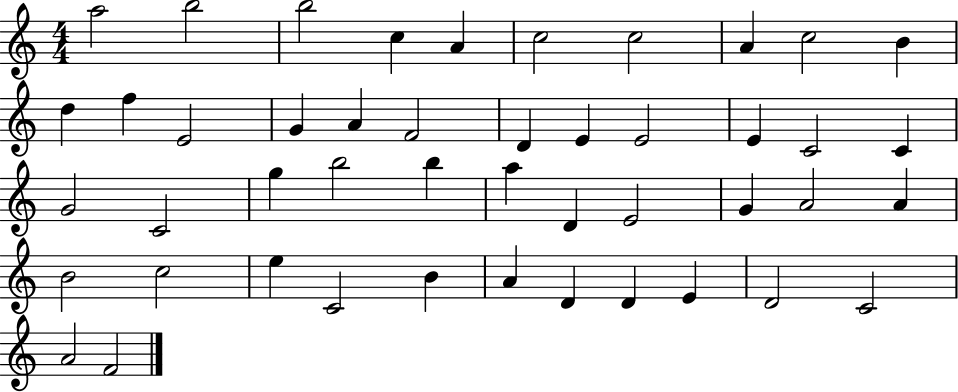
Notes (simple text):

A5/h B5/h B5/h C5/q A4/q C5/h C5/h A4/q C5/h B4/q D5/q F5/q E4/h G4/q A4/q F4/h D4/q E4/q E4/h E4/q C4/h C4/q G4/h C4/h G5/q B5/h B5/q A5/q D4/q E4/h G4/q A4/h A4/q B4/h C5/h E5/q C4/h B4/q A4/q D4/q D4/q E4/q D4/h C4/h A4/h F4/h